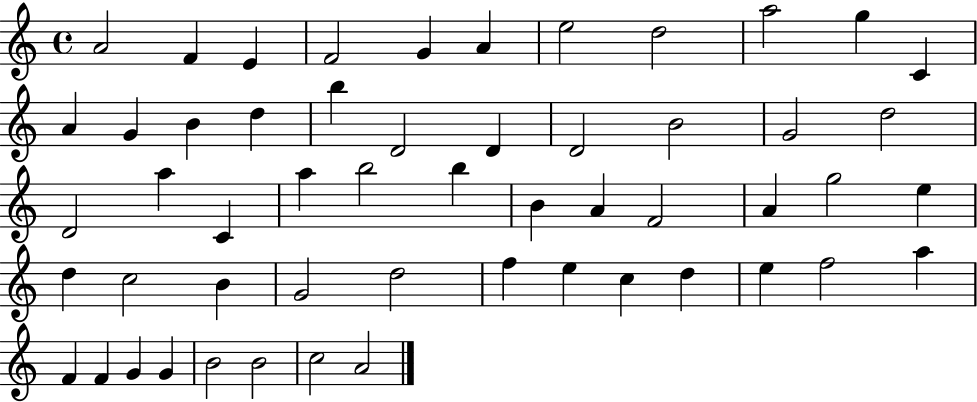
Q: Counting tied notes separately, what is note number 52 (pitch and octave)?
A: B4